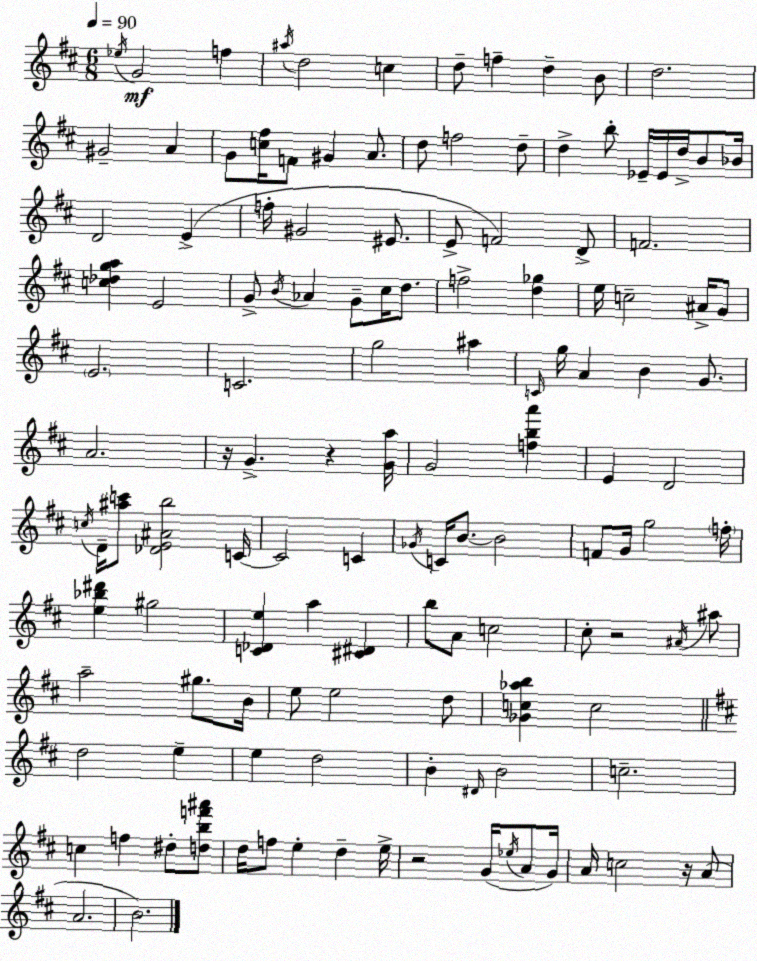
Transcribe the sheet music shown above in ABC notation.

X:1
T:
M:6/8
L:1/8
Q:1/4=90
K:D
{/_e/2} !mf!G4 =f2 | {/^a/2} d4 =c2 | !tenuto!d !tenuto!=f2 !tenuto!d2 B | d6 |
!tenuto!^G4 A2 | G [=cf]/2 =F ^G2 A3/2 | d =f4 !tenuto!d | !accent!d2 .b !tenuto!_E/2 _E/2 !accent!d/2 B _B/2 |
D4 (!accent!E2 | .=f/2 ^G4 ^E3/2 | !accent!E =F4) !accent!D | =F6 |
[=c_dga]2 E4 | !accent!G {/B/2} _A2 !tenuto!G c/2 d3/2 | !accent!=f4 [d_g]2 | e/2 !tenuto!=c4 !accent!^A/2 G |
E6 | =C6 | g4 ^a2 | {=C/2} g/2 A2 B2 G3/2 |
A6 | z/2 !accent!G3 z2 [Ga]/2 | G4 [=fba']2 | E2 D4 |
{/=c/2} !tenuto!D/2 [^a=c'] [_DE^Ab]4 =C/2- | =C4 =C2 | {/_G/2} =C/2 B3/2- B4 | =F G/2 g4 .=f/2 |
[e_b^d']2 ^g4 | [=C_De]2 a2 [^C^D]2 | b A =c4 | .c z4 {/^A/2} ^a |
!tenuto!a4 ^g3/2 B/2 | e e4 d | [_G=c_ab]2 =c4 ||
K:D
d4 !tenuto!e2 | e2 d4 | .B2 {^D/2} B4 | !tenuto!=c6 |
=c2 =f2 .^d [=db=f'^a'] | d/2 =f .e2 !tenuto!d2 !accent!e/2 | z4 (G/2 {/_e/2} A G/2) | A/2 =c4 z/2 (A |
A6 | B6) |]